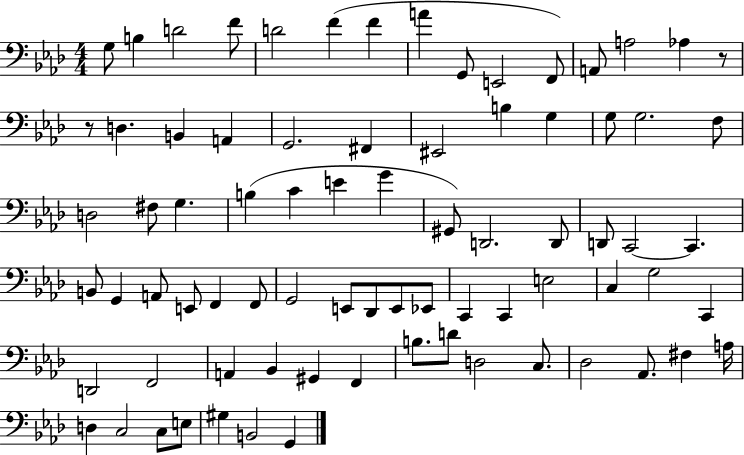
X:1
T:
M:4/4
L:1/8
K:Ab clef=bass
G, =B,2 =D4 F | =D4 (F2 F2 | =A2 G,, =E,,4 F,,) | =A,, =A,4 _A,2 z |
z =D,3 =B,,2 =A,,2 | G,,6 ^F,,2 | ^E,,4 =B,2 G,2 | G, G,6 F, |
=D,4 ^F, G,3 | (=B,2 C2 =E2 G2 | ^G,,) =D,,6 =D,, | =D,, C,,4- C,,3 |
=B,, G,,2 =A,, =E,, F,,2 F,, | G,,4 =E,, D,, =E,, _E,, | C,,2 C,,2 =E,4 | C,2 G,4 C,,2 |
=D,,4 F,,4 | =A,,2 B,,2 ^G,,2 F,,2 | =B,3/2 =D =D,4 C,3/2 | D,4 A,,3/2 ^F,2 =A,/2 |
=D,2 C,4 C, =E, | ^G,2 =B,,4 =G,,2 |]